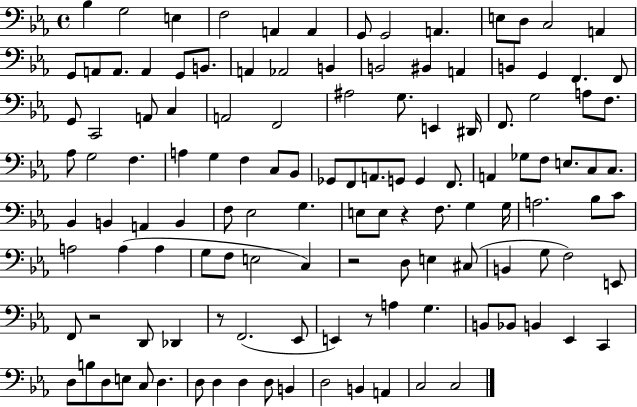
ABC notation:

X:1
T:
M:C
L:1/8
K:Eb clef=bass
B,2 G,4 =E,2 | F,4 =A,,2 =A,,2 | G,, G,,4 =A,,3 | =E, D, C,4 =A,,2 |
G,, =A,, =A,,3/2 =A,,2 G,, =B,,3/2 | =A,,2 _A,,4 =B,,2 | =B,,4 ^B,,2 =A,,2 | =B,,2 G,,2 F,,3 F,, |
G,, C,,4 =A,, C,2 | =A,,4 F,,4 | ^A,4 G,3/2 =E,,2 ^D,,/2 | F,,3/2 G,4 =A, F,3/2 |
A, G,4 F,3 | =A,2 G,2 F,2 C, B,, | _G,, F,, =A,,3/2 =G,, =G,,2 F,,3/2 | =A,,2 _G, F, =E,3/2 C, C,3/2 |
B,,2 =B,,2 =A,,2 =B,,2 | F, E,4 G,3 | =E, =E, z2 F,3/2 G,2 G,/2 | =A,6 B, C |
=A,4 (=A,2 =A,2 | G, F, =E,4 C,2) | z4 D, =E,2 (^C, | =B,,2 G, F,4) =E,, |
F,, z4 D,, _D,,2 | z (F,,6 E,, | =E,,2) z =A,2 G,3 | =B,, _B,, =B,,2 E,,2 C,,2 |
D, =B, D, =E, C, D,3 | D, D,2 D,2 D, =B,,2 | D,4 =B,,2 =A,,2 | C,4 C,4 |]